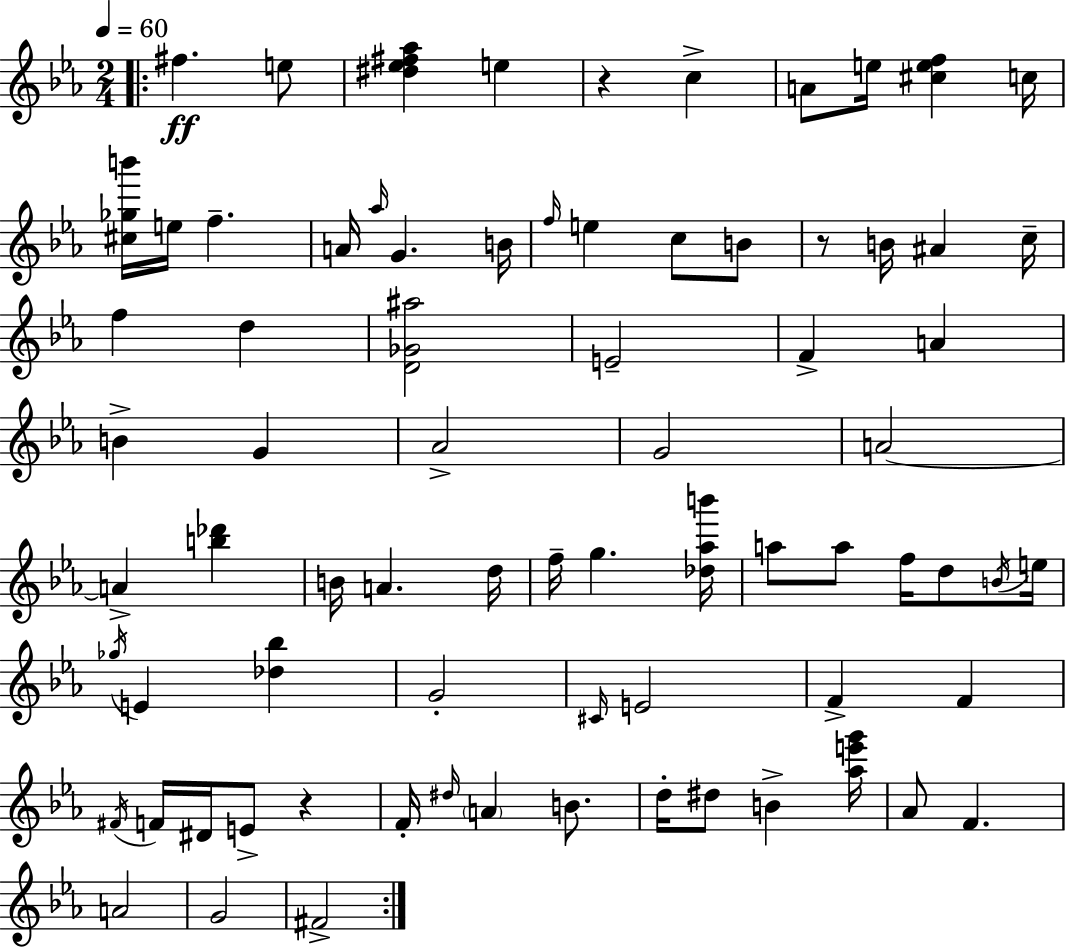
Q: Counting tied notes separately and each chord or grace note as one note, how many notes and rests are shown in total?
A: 76